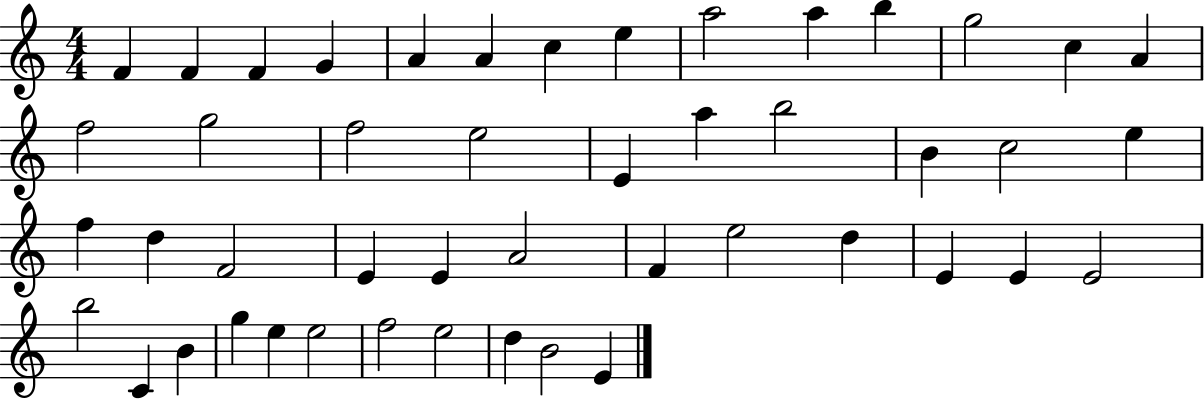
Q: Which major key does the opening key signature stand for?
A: C major